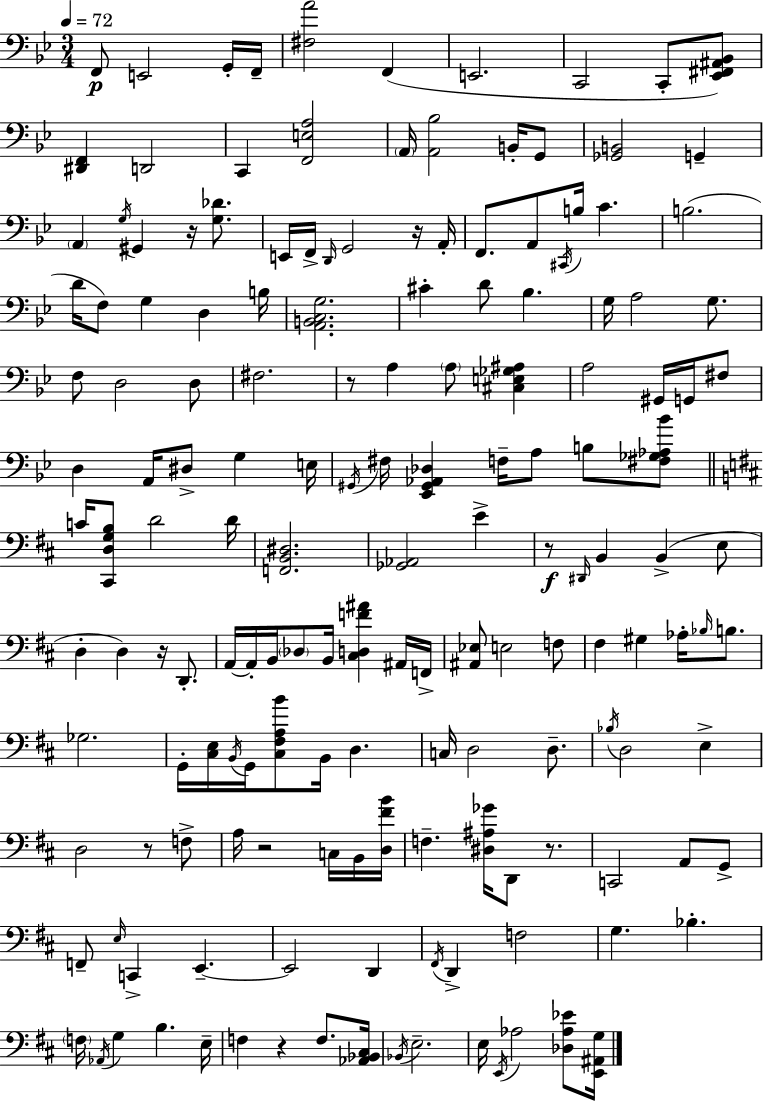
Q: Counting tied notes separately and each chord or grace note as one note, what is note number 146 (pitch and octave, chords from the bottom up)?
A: Bb2